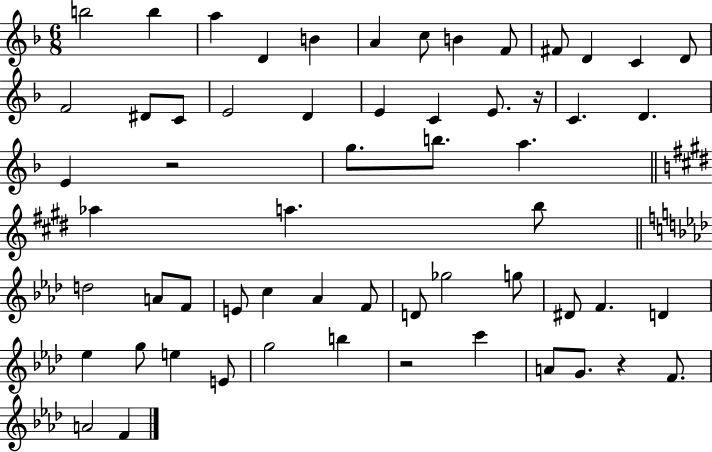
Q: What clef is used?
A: treble